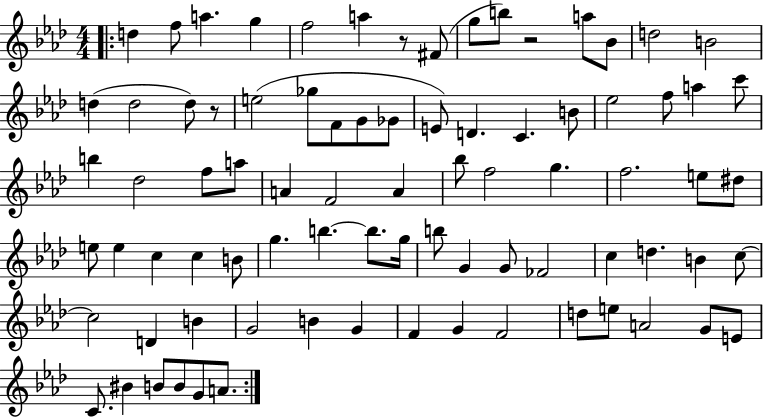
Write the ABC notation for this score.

X:1
T:
M:4/4
L:1/8
K:Ab
|: =d2 f =a3 g2 | f4 =a2 z (^F | g =b) z4 =a _B | =d4 =B4 |
(=d2 =d4 =d) z | (=e4 _g F =G _G | =E) =D3 C3 =B | e4 f =a2 c' |
=b2 d4 f =a | =A2 F4 =A2 | b f4 g3 | f6 =e ^d |
=e =e2 c2 c2 =B | g3 =b3- =b3/2 g/2 | =b G2 G _F4 | c2 =d3 =B2 c- |
c4 =D2 =B2 | G4 =B2 G2 | F2 G2 F4 | =d =e =A4 G =E |
C3/2 ^B2 =B =B G =A3/2 :|